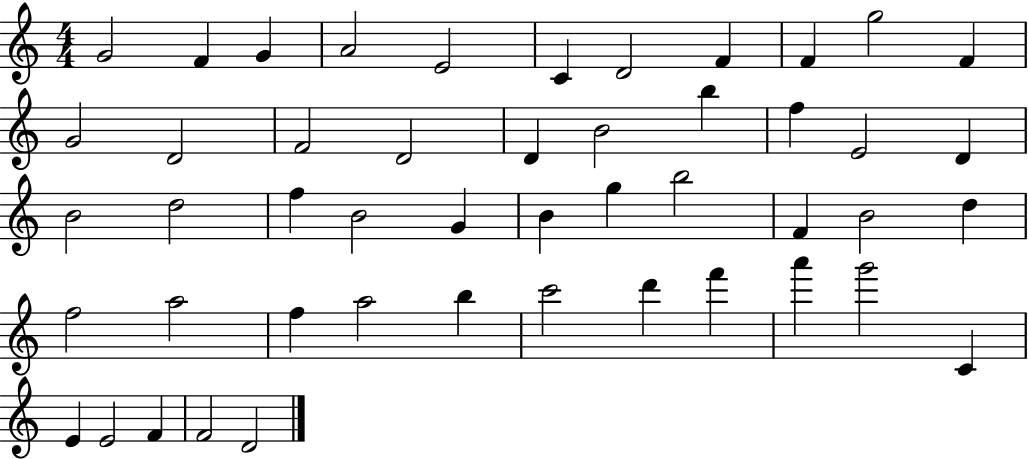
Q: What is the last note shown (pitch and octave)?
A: D4